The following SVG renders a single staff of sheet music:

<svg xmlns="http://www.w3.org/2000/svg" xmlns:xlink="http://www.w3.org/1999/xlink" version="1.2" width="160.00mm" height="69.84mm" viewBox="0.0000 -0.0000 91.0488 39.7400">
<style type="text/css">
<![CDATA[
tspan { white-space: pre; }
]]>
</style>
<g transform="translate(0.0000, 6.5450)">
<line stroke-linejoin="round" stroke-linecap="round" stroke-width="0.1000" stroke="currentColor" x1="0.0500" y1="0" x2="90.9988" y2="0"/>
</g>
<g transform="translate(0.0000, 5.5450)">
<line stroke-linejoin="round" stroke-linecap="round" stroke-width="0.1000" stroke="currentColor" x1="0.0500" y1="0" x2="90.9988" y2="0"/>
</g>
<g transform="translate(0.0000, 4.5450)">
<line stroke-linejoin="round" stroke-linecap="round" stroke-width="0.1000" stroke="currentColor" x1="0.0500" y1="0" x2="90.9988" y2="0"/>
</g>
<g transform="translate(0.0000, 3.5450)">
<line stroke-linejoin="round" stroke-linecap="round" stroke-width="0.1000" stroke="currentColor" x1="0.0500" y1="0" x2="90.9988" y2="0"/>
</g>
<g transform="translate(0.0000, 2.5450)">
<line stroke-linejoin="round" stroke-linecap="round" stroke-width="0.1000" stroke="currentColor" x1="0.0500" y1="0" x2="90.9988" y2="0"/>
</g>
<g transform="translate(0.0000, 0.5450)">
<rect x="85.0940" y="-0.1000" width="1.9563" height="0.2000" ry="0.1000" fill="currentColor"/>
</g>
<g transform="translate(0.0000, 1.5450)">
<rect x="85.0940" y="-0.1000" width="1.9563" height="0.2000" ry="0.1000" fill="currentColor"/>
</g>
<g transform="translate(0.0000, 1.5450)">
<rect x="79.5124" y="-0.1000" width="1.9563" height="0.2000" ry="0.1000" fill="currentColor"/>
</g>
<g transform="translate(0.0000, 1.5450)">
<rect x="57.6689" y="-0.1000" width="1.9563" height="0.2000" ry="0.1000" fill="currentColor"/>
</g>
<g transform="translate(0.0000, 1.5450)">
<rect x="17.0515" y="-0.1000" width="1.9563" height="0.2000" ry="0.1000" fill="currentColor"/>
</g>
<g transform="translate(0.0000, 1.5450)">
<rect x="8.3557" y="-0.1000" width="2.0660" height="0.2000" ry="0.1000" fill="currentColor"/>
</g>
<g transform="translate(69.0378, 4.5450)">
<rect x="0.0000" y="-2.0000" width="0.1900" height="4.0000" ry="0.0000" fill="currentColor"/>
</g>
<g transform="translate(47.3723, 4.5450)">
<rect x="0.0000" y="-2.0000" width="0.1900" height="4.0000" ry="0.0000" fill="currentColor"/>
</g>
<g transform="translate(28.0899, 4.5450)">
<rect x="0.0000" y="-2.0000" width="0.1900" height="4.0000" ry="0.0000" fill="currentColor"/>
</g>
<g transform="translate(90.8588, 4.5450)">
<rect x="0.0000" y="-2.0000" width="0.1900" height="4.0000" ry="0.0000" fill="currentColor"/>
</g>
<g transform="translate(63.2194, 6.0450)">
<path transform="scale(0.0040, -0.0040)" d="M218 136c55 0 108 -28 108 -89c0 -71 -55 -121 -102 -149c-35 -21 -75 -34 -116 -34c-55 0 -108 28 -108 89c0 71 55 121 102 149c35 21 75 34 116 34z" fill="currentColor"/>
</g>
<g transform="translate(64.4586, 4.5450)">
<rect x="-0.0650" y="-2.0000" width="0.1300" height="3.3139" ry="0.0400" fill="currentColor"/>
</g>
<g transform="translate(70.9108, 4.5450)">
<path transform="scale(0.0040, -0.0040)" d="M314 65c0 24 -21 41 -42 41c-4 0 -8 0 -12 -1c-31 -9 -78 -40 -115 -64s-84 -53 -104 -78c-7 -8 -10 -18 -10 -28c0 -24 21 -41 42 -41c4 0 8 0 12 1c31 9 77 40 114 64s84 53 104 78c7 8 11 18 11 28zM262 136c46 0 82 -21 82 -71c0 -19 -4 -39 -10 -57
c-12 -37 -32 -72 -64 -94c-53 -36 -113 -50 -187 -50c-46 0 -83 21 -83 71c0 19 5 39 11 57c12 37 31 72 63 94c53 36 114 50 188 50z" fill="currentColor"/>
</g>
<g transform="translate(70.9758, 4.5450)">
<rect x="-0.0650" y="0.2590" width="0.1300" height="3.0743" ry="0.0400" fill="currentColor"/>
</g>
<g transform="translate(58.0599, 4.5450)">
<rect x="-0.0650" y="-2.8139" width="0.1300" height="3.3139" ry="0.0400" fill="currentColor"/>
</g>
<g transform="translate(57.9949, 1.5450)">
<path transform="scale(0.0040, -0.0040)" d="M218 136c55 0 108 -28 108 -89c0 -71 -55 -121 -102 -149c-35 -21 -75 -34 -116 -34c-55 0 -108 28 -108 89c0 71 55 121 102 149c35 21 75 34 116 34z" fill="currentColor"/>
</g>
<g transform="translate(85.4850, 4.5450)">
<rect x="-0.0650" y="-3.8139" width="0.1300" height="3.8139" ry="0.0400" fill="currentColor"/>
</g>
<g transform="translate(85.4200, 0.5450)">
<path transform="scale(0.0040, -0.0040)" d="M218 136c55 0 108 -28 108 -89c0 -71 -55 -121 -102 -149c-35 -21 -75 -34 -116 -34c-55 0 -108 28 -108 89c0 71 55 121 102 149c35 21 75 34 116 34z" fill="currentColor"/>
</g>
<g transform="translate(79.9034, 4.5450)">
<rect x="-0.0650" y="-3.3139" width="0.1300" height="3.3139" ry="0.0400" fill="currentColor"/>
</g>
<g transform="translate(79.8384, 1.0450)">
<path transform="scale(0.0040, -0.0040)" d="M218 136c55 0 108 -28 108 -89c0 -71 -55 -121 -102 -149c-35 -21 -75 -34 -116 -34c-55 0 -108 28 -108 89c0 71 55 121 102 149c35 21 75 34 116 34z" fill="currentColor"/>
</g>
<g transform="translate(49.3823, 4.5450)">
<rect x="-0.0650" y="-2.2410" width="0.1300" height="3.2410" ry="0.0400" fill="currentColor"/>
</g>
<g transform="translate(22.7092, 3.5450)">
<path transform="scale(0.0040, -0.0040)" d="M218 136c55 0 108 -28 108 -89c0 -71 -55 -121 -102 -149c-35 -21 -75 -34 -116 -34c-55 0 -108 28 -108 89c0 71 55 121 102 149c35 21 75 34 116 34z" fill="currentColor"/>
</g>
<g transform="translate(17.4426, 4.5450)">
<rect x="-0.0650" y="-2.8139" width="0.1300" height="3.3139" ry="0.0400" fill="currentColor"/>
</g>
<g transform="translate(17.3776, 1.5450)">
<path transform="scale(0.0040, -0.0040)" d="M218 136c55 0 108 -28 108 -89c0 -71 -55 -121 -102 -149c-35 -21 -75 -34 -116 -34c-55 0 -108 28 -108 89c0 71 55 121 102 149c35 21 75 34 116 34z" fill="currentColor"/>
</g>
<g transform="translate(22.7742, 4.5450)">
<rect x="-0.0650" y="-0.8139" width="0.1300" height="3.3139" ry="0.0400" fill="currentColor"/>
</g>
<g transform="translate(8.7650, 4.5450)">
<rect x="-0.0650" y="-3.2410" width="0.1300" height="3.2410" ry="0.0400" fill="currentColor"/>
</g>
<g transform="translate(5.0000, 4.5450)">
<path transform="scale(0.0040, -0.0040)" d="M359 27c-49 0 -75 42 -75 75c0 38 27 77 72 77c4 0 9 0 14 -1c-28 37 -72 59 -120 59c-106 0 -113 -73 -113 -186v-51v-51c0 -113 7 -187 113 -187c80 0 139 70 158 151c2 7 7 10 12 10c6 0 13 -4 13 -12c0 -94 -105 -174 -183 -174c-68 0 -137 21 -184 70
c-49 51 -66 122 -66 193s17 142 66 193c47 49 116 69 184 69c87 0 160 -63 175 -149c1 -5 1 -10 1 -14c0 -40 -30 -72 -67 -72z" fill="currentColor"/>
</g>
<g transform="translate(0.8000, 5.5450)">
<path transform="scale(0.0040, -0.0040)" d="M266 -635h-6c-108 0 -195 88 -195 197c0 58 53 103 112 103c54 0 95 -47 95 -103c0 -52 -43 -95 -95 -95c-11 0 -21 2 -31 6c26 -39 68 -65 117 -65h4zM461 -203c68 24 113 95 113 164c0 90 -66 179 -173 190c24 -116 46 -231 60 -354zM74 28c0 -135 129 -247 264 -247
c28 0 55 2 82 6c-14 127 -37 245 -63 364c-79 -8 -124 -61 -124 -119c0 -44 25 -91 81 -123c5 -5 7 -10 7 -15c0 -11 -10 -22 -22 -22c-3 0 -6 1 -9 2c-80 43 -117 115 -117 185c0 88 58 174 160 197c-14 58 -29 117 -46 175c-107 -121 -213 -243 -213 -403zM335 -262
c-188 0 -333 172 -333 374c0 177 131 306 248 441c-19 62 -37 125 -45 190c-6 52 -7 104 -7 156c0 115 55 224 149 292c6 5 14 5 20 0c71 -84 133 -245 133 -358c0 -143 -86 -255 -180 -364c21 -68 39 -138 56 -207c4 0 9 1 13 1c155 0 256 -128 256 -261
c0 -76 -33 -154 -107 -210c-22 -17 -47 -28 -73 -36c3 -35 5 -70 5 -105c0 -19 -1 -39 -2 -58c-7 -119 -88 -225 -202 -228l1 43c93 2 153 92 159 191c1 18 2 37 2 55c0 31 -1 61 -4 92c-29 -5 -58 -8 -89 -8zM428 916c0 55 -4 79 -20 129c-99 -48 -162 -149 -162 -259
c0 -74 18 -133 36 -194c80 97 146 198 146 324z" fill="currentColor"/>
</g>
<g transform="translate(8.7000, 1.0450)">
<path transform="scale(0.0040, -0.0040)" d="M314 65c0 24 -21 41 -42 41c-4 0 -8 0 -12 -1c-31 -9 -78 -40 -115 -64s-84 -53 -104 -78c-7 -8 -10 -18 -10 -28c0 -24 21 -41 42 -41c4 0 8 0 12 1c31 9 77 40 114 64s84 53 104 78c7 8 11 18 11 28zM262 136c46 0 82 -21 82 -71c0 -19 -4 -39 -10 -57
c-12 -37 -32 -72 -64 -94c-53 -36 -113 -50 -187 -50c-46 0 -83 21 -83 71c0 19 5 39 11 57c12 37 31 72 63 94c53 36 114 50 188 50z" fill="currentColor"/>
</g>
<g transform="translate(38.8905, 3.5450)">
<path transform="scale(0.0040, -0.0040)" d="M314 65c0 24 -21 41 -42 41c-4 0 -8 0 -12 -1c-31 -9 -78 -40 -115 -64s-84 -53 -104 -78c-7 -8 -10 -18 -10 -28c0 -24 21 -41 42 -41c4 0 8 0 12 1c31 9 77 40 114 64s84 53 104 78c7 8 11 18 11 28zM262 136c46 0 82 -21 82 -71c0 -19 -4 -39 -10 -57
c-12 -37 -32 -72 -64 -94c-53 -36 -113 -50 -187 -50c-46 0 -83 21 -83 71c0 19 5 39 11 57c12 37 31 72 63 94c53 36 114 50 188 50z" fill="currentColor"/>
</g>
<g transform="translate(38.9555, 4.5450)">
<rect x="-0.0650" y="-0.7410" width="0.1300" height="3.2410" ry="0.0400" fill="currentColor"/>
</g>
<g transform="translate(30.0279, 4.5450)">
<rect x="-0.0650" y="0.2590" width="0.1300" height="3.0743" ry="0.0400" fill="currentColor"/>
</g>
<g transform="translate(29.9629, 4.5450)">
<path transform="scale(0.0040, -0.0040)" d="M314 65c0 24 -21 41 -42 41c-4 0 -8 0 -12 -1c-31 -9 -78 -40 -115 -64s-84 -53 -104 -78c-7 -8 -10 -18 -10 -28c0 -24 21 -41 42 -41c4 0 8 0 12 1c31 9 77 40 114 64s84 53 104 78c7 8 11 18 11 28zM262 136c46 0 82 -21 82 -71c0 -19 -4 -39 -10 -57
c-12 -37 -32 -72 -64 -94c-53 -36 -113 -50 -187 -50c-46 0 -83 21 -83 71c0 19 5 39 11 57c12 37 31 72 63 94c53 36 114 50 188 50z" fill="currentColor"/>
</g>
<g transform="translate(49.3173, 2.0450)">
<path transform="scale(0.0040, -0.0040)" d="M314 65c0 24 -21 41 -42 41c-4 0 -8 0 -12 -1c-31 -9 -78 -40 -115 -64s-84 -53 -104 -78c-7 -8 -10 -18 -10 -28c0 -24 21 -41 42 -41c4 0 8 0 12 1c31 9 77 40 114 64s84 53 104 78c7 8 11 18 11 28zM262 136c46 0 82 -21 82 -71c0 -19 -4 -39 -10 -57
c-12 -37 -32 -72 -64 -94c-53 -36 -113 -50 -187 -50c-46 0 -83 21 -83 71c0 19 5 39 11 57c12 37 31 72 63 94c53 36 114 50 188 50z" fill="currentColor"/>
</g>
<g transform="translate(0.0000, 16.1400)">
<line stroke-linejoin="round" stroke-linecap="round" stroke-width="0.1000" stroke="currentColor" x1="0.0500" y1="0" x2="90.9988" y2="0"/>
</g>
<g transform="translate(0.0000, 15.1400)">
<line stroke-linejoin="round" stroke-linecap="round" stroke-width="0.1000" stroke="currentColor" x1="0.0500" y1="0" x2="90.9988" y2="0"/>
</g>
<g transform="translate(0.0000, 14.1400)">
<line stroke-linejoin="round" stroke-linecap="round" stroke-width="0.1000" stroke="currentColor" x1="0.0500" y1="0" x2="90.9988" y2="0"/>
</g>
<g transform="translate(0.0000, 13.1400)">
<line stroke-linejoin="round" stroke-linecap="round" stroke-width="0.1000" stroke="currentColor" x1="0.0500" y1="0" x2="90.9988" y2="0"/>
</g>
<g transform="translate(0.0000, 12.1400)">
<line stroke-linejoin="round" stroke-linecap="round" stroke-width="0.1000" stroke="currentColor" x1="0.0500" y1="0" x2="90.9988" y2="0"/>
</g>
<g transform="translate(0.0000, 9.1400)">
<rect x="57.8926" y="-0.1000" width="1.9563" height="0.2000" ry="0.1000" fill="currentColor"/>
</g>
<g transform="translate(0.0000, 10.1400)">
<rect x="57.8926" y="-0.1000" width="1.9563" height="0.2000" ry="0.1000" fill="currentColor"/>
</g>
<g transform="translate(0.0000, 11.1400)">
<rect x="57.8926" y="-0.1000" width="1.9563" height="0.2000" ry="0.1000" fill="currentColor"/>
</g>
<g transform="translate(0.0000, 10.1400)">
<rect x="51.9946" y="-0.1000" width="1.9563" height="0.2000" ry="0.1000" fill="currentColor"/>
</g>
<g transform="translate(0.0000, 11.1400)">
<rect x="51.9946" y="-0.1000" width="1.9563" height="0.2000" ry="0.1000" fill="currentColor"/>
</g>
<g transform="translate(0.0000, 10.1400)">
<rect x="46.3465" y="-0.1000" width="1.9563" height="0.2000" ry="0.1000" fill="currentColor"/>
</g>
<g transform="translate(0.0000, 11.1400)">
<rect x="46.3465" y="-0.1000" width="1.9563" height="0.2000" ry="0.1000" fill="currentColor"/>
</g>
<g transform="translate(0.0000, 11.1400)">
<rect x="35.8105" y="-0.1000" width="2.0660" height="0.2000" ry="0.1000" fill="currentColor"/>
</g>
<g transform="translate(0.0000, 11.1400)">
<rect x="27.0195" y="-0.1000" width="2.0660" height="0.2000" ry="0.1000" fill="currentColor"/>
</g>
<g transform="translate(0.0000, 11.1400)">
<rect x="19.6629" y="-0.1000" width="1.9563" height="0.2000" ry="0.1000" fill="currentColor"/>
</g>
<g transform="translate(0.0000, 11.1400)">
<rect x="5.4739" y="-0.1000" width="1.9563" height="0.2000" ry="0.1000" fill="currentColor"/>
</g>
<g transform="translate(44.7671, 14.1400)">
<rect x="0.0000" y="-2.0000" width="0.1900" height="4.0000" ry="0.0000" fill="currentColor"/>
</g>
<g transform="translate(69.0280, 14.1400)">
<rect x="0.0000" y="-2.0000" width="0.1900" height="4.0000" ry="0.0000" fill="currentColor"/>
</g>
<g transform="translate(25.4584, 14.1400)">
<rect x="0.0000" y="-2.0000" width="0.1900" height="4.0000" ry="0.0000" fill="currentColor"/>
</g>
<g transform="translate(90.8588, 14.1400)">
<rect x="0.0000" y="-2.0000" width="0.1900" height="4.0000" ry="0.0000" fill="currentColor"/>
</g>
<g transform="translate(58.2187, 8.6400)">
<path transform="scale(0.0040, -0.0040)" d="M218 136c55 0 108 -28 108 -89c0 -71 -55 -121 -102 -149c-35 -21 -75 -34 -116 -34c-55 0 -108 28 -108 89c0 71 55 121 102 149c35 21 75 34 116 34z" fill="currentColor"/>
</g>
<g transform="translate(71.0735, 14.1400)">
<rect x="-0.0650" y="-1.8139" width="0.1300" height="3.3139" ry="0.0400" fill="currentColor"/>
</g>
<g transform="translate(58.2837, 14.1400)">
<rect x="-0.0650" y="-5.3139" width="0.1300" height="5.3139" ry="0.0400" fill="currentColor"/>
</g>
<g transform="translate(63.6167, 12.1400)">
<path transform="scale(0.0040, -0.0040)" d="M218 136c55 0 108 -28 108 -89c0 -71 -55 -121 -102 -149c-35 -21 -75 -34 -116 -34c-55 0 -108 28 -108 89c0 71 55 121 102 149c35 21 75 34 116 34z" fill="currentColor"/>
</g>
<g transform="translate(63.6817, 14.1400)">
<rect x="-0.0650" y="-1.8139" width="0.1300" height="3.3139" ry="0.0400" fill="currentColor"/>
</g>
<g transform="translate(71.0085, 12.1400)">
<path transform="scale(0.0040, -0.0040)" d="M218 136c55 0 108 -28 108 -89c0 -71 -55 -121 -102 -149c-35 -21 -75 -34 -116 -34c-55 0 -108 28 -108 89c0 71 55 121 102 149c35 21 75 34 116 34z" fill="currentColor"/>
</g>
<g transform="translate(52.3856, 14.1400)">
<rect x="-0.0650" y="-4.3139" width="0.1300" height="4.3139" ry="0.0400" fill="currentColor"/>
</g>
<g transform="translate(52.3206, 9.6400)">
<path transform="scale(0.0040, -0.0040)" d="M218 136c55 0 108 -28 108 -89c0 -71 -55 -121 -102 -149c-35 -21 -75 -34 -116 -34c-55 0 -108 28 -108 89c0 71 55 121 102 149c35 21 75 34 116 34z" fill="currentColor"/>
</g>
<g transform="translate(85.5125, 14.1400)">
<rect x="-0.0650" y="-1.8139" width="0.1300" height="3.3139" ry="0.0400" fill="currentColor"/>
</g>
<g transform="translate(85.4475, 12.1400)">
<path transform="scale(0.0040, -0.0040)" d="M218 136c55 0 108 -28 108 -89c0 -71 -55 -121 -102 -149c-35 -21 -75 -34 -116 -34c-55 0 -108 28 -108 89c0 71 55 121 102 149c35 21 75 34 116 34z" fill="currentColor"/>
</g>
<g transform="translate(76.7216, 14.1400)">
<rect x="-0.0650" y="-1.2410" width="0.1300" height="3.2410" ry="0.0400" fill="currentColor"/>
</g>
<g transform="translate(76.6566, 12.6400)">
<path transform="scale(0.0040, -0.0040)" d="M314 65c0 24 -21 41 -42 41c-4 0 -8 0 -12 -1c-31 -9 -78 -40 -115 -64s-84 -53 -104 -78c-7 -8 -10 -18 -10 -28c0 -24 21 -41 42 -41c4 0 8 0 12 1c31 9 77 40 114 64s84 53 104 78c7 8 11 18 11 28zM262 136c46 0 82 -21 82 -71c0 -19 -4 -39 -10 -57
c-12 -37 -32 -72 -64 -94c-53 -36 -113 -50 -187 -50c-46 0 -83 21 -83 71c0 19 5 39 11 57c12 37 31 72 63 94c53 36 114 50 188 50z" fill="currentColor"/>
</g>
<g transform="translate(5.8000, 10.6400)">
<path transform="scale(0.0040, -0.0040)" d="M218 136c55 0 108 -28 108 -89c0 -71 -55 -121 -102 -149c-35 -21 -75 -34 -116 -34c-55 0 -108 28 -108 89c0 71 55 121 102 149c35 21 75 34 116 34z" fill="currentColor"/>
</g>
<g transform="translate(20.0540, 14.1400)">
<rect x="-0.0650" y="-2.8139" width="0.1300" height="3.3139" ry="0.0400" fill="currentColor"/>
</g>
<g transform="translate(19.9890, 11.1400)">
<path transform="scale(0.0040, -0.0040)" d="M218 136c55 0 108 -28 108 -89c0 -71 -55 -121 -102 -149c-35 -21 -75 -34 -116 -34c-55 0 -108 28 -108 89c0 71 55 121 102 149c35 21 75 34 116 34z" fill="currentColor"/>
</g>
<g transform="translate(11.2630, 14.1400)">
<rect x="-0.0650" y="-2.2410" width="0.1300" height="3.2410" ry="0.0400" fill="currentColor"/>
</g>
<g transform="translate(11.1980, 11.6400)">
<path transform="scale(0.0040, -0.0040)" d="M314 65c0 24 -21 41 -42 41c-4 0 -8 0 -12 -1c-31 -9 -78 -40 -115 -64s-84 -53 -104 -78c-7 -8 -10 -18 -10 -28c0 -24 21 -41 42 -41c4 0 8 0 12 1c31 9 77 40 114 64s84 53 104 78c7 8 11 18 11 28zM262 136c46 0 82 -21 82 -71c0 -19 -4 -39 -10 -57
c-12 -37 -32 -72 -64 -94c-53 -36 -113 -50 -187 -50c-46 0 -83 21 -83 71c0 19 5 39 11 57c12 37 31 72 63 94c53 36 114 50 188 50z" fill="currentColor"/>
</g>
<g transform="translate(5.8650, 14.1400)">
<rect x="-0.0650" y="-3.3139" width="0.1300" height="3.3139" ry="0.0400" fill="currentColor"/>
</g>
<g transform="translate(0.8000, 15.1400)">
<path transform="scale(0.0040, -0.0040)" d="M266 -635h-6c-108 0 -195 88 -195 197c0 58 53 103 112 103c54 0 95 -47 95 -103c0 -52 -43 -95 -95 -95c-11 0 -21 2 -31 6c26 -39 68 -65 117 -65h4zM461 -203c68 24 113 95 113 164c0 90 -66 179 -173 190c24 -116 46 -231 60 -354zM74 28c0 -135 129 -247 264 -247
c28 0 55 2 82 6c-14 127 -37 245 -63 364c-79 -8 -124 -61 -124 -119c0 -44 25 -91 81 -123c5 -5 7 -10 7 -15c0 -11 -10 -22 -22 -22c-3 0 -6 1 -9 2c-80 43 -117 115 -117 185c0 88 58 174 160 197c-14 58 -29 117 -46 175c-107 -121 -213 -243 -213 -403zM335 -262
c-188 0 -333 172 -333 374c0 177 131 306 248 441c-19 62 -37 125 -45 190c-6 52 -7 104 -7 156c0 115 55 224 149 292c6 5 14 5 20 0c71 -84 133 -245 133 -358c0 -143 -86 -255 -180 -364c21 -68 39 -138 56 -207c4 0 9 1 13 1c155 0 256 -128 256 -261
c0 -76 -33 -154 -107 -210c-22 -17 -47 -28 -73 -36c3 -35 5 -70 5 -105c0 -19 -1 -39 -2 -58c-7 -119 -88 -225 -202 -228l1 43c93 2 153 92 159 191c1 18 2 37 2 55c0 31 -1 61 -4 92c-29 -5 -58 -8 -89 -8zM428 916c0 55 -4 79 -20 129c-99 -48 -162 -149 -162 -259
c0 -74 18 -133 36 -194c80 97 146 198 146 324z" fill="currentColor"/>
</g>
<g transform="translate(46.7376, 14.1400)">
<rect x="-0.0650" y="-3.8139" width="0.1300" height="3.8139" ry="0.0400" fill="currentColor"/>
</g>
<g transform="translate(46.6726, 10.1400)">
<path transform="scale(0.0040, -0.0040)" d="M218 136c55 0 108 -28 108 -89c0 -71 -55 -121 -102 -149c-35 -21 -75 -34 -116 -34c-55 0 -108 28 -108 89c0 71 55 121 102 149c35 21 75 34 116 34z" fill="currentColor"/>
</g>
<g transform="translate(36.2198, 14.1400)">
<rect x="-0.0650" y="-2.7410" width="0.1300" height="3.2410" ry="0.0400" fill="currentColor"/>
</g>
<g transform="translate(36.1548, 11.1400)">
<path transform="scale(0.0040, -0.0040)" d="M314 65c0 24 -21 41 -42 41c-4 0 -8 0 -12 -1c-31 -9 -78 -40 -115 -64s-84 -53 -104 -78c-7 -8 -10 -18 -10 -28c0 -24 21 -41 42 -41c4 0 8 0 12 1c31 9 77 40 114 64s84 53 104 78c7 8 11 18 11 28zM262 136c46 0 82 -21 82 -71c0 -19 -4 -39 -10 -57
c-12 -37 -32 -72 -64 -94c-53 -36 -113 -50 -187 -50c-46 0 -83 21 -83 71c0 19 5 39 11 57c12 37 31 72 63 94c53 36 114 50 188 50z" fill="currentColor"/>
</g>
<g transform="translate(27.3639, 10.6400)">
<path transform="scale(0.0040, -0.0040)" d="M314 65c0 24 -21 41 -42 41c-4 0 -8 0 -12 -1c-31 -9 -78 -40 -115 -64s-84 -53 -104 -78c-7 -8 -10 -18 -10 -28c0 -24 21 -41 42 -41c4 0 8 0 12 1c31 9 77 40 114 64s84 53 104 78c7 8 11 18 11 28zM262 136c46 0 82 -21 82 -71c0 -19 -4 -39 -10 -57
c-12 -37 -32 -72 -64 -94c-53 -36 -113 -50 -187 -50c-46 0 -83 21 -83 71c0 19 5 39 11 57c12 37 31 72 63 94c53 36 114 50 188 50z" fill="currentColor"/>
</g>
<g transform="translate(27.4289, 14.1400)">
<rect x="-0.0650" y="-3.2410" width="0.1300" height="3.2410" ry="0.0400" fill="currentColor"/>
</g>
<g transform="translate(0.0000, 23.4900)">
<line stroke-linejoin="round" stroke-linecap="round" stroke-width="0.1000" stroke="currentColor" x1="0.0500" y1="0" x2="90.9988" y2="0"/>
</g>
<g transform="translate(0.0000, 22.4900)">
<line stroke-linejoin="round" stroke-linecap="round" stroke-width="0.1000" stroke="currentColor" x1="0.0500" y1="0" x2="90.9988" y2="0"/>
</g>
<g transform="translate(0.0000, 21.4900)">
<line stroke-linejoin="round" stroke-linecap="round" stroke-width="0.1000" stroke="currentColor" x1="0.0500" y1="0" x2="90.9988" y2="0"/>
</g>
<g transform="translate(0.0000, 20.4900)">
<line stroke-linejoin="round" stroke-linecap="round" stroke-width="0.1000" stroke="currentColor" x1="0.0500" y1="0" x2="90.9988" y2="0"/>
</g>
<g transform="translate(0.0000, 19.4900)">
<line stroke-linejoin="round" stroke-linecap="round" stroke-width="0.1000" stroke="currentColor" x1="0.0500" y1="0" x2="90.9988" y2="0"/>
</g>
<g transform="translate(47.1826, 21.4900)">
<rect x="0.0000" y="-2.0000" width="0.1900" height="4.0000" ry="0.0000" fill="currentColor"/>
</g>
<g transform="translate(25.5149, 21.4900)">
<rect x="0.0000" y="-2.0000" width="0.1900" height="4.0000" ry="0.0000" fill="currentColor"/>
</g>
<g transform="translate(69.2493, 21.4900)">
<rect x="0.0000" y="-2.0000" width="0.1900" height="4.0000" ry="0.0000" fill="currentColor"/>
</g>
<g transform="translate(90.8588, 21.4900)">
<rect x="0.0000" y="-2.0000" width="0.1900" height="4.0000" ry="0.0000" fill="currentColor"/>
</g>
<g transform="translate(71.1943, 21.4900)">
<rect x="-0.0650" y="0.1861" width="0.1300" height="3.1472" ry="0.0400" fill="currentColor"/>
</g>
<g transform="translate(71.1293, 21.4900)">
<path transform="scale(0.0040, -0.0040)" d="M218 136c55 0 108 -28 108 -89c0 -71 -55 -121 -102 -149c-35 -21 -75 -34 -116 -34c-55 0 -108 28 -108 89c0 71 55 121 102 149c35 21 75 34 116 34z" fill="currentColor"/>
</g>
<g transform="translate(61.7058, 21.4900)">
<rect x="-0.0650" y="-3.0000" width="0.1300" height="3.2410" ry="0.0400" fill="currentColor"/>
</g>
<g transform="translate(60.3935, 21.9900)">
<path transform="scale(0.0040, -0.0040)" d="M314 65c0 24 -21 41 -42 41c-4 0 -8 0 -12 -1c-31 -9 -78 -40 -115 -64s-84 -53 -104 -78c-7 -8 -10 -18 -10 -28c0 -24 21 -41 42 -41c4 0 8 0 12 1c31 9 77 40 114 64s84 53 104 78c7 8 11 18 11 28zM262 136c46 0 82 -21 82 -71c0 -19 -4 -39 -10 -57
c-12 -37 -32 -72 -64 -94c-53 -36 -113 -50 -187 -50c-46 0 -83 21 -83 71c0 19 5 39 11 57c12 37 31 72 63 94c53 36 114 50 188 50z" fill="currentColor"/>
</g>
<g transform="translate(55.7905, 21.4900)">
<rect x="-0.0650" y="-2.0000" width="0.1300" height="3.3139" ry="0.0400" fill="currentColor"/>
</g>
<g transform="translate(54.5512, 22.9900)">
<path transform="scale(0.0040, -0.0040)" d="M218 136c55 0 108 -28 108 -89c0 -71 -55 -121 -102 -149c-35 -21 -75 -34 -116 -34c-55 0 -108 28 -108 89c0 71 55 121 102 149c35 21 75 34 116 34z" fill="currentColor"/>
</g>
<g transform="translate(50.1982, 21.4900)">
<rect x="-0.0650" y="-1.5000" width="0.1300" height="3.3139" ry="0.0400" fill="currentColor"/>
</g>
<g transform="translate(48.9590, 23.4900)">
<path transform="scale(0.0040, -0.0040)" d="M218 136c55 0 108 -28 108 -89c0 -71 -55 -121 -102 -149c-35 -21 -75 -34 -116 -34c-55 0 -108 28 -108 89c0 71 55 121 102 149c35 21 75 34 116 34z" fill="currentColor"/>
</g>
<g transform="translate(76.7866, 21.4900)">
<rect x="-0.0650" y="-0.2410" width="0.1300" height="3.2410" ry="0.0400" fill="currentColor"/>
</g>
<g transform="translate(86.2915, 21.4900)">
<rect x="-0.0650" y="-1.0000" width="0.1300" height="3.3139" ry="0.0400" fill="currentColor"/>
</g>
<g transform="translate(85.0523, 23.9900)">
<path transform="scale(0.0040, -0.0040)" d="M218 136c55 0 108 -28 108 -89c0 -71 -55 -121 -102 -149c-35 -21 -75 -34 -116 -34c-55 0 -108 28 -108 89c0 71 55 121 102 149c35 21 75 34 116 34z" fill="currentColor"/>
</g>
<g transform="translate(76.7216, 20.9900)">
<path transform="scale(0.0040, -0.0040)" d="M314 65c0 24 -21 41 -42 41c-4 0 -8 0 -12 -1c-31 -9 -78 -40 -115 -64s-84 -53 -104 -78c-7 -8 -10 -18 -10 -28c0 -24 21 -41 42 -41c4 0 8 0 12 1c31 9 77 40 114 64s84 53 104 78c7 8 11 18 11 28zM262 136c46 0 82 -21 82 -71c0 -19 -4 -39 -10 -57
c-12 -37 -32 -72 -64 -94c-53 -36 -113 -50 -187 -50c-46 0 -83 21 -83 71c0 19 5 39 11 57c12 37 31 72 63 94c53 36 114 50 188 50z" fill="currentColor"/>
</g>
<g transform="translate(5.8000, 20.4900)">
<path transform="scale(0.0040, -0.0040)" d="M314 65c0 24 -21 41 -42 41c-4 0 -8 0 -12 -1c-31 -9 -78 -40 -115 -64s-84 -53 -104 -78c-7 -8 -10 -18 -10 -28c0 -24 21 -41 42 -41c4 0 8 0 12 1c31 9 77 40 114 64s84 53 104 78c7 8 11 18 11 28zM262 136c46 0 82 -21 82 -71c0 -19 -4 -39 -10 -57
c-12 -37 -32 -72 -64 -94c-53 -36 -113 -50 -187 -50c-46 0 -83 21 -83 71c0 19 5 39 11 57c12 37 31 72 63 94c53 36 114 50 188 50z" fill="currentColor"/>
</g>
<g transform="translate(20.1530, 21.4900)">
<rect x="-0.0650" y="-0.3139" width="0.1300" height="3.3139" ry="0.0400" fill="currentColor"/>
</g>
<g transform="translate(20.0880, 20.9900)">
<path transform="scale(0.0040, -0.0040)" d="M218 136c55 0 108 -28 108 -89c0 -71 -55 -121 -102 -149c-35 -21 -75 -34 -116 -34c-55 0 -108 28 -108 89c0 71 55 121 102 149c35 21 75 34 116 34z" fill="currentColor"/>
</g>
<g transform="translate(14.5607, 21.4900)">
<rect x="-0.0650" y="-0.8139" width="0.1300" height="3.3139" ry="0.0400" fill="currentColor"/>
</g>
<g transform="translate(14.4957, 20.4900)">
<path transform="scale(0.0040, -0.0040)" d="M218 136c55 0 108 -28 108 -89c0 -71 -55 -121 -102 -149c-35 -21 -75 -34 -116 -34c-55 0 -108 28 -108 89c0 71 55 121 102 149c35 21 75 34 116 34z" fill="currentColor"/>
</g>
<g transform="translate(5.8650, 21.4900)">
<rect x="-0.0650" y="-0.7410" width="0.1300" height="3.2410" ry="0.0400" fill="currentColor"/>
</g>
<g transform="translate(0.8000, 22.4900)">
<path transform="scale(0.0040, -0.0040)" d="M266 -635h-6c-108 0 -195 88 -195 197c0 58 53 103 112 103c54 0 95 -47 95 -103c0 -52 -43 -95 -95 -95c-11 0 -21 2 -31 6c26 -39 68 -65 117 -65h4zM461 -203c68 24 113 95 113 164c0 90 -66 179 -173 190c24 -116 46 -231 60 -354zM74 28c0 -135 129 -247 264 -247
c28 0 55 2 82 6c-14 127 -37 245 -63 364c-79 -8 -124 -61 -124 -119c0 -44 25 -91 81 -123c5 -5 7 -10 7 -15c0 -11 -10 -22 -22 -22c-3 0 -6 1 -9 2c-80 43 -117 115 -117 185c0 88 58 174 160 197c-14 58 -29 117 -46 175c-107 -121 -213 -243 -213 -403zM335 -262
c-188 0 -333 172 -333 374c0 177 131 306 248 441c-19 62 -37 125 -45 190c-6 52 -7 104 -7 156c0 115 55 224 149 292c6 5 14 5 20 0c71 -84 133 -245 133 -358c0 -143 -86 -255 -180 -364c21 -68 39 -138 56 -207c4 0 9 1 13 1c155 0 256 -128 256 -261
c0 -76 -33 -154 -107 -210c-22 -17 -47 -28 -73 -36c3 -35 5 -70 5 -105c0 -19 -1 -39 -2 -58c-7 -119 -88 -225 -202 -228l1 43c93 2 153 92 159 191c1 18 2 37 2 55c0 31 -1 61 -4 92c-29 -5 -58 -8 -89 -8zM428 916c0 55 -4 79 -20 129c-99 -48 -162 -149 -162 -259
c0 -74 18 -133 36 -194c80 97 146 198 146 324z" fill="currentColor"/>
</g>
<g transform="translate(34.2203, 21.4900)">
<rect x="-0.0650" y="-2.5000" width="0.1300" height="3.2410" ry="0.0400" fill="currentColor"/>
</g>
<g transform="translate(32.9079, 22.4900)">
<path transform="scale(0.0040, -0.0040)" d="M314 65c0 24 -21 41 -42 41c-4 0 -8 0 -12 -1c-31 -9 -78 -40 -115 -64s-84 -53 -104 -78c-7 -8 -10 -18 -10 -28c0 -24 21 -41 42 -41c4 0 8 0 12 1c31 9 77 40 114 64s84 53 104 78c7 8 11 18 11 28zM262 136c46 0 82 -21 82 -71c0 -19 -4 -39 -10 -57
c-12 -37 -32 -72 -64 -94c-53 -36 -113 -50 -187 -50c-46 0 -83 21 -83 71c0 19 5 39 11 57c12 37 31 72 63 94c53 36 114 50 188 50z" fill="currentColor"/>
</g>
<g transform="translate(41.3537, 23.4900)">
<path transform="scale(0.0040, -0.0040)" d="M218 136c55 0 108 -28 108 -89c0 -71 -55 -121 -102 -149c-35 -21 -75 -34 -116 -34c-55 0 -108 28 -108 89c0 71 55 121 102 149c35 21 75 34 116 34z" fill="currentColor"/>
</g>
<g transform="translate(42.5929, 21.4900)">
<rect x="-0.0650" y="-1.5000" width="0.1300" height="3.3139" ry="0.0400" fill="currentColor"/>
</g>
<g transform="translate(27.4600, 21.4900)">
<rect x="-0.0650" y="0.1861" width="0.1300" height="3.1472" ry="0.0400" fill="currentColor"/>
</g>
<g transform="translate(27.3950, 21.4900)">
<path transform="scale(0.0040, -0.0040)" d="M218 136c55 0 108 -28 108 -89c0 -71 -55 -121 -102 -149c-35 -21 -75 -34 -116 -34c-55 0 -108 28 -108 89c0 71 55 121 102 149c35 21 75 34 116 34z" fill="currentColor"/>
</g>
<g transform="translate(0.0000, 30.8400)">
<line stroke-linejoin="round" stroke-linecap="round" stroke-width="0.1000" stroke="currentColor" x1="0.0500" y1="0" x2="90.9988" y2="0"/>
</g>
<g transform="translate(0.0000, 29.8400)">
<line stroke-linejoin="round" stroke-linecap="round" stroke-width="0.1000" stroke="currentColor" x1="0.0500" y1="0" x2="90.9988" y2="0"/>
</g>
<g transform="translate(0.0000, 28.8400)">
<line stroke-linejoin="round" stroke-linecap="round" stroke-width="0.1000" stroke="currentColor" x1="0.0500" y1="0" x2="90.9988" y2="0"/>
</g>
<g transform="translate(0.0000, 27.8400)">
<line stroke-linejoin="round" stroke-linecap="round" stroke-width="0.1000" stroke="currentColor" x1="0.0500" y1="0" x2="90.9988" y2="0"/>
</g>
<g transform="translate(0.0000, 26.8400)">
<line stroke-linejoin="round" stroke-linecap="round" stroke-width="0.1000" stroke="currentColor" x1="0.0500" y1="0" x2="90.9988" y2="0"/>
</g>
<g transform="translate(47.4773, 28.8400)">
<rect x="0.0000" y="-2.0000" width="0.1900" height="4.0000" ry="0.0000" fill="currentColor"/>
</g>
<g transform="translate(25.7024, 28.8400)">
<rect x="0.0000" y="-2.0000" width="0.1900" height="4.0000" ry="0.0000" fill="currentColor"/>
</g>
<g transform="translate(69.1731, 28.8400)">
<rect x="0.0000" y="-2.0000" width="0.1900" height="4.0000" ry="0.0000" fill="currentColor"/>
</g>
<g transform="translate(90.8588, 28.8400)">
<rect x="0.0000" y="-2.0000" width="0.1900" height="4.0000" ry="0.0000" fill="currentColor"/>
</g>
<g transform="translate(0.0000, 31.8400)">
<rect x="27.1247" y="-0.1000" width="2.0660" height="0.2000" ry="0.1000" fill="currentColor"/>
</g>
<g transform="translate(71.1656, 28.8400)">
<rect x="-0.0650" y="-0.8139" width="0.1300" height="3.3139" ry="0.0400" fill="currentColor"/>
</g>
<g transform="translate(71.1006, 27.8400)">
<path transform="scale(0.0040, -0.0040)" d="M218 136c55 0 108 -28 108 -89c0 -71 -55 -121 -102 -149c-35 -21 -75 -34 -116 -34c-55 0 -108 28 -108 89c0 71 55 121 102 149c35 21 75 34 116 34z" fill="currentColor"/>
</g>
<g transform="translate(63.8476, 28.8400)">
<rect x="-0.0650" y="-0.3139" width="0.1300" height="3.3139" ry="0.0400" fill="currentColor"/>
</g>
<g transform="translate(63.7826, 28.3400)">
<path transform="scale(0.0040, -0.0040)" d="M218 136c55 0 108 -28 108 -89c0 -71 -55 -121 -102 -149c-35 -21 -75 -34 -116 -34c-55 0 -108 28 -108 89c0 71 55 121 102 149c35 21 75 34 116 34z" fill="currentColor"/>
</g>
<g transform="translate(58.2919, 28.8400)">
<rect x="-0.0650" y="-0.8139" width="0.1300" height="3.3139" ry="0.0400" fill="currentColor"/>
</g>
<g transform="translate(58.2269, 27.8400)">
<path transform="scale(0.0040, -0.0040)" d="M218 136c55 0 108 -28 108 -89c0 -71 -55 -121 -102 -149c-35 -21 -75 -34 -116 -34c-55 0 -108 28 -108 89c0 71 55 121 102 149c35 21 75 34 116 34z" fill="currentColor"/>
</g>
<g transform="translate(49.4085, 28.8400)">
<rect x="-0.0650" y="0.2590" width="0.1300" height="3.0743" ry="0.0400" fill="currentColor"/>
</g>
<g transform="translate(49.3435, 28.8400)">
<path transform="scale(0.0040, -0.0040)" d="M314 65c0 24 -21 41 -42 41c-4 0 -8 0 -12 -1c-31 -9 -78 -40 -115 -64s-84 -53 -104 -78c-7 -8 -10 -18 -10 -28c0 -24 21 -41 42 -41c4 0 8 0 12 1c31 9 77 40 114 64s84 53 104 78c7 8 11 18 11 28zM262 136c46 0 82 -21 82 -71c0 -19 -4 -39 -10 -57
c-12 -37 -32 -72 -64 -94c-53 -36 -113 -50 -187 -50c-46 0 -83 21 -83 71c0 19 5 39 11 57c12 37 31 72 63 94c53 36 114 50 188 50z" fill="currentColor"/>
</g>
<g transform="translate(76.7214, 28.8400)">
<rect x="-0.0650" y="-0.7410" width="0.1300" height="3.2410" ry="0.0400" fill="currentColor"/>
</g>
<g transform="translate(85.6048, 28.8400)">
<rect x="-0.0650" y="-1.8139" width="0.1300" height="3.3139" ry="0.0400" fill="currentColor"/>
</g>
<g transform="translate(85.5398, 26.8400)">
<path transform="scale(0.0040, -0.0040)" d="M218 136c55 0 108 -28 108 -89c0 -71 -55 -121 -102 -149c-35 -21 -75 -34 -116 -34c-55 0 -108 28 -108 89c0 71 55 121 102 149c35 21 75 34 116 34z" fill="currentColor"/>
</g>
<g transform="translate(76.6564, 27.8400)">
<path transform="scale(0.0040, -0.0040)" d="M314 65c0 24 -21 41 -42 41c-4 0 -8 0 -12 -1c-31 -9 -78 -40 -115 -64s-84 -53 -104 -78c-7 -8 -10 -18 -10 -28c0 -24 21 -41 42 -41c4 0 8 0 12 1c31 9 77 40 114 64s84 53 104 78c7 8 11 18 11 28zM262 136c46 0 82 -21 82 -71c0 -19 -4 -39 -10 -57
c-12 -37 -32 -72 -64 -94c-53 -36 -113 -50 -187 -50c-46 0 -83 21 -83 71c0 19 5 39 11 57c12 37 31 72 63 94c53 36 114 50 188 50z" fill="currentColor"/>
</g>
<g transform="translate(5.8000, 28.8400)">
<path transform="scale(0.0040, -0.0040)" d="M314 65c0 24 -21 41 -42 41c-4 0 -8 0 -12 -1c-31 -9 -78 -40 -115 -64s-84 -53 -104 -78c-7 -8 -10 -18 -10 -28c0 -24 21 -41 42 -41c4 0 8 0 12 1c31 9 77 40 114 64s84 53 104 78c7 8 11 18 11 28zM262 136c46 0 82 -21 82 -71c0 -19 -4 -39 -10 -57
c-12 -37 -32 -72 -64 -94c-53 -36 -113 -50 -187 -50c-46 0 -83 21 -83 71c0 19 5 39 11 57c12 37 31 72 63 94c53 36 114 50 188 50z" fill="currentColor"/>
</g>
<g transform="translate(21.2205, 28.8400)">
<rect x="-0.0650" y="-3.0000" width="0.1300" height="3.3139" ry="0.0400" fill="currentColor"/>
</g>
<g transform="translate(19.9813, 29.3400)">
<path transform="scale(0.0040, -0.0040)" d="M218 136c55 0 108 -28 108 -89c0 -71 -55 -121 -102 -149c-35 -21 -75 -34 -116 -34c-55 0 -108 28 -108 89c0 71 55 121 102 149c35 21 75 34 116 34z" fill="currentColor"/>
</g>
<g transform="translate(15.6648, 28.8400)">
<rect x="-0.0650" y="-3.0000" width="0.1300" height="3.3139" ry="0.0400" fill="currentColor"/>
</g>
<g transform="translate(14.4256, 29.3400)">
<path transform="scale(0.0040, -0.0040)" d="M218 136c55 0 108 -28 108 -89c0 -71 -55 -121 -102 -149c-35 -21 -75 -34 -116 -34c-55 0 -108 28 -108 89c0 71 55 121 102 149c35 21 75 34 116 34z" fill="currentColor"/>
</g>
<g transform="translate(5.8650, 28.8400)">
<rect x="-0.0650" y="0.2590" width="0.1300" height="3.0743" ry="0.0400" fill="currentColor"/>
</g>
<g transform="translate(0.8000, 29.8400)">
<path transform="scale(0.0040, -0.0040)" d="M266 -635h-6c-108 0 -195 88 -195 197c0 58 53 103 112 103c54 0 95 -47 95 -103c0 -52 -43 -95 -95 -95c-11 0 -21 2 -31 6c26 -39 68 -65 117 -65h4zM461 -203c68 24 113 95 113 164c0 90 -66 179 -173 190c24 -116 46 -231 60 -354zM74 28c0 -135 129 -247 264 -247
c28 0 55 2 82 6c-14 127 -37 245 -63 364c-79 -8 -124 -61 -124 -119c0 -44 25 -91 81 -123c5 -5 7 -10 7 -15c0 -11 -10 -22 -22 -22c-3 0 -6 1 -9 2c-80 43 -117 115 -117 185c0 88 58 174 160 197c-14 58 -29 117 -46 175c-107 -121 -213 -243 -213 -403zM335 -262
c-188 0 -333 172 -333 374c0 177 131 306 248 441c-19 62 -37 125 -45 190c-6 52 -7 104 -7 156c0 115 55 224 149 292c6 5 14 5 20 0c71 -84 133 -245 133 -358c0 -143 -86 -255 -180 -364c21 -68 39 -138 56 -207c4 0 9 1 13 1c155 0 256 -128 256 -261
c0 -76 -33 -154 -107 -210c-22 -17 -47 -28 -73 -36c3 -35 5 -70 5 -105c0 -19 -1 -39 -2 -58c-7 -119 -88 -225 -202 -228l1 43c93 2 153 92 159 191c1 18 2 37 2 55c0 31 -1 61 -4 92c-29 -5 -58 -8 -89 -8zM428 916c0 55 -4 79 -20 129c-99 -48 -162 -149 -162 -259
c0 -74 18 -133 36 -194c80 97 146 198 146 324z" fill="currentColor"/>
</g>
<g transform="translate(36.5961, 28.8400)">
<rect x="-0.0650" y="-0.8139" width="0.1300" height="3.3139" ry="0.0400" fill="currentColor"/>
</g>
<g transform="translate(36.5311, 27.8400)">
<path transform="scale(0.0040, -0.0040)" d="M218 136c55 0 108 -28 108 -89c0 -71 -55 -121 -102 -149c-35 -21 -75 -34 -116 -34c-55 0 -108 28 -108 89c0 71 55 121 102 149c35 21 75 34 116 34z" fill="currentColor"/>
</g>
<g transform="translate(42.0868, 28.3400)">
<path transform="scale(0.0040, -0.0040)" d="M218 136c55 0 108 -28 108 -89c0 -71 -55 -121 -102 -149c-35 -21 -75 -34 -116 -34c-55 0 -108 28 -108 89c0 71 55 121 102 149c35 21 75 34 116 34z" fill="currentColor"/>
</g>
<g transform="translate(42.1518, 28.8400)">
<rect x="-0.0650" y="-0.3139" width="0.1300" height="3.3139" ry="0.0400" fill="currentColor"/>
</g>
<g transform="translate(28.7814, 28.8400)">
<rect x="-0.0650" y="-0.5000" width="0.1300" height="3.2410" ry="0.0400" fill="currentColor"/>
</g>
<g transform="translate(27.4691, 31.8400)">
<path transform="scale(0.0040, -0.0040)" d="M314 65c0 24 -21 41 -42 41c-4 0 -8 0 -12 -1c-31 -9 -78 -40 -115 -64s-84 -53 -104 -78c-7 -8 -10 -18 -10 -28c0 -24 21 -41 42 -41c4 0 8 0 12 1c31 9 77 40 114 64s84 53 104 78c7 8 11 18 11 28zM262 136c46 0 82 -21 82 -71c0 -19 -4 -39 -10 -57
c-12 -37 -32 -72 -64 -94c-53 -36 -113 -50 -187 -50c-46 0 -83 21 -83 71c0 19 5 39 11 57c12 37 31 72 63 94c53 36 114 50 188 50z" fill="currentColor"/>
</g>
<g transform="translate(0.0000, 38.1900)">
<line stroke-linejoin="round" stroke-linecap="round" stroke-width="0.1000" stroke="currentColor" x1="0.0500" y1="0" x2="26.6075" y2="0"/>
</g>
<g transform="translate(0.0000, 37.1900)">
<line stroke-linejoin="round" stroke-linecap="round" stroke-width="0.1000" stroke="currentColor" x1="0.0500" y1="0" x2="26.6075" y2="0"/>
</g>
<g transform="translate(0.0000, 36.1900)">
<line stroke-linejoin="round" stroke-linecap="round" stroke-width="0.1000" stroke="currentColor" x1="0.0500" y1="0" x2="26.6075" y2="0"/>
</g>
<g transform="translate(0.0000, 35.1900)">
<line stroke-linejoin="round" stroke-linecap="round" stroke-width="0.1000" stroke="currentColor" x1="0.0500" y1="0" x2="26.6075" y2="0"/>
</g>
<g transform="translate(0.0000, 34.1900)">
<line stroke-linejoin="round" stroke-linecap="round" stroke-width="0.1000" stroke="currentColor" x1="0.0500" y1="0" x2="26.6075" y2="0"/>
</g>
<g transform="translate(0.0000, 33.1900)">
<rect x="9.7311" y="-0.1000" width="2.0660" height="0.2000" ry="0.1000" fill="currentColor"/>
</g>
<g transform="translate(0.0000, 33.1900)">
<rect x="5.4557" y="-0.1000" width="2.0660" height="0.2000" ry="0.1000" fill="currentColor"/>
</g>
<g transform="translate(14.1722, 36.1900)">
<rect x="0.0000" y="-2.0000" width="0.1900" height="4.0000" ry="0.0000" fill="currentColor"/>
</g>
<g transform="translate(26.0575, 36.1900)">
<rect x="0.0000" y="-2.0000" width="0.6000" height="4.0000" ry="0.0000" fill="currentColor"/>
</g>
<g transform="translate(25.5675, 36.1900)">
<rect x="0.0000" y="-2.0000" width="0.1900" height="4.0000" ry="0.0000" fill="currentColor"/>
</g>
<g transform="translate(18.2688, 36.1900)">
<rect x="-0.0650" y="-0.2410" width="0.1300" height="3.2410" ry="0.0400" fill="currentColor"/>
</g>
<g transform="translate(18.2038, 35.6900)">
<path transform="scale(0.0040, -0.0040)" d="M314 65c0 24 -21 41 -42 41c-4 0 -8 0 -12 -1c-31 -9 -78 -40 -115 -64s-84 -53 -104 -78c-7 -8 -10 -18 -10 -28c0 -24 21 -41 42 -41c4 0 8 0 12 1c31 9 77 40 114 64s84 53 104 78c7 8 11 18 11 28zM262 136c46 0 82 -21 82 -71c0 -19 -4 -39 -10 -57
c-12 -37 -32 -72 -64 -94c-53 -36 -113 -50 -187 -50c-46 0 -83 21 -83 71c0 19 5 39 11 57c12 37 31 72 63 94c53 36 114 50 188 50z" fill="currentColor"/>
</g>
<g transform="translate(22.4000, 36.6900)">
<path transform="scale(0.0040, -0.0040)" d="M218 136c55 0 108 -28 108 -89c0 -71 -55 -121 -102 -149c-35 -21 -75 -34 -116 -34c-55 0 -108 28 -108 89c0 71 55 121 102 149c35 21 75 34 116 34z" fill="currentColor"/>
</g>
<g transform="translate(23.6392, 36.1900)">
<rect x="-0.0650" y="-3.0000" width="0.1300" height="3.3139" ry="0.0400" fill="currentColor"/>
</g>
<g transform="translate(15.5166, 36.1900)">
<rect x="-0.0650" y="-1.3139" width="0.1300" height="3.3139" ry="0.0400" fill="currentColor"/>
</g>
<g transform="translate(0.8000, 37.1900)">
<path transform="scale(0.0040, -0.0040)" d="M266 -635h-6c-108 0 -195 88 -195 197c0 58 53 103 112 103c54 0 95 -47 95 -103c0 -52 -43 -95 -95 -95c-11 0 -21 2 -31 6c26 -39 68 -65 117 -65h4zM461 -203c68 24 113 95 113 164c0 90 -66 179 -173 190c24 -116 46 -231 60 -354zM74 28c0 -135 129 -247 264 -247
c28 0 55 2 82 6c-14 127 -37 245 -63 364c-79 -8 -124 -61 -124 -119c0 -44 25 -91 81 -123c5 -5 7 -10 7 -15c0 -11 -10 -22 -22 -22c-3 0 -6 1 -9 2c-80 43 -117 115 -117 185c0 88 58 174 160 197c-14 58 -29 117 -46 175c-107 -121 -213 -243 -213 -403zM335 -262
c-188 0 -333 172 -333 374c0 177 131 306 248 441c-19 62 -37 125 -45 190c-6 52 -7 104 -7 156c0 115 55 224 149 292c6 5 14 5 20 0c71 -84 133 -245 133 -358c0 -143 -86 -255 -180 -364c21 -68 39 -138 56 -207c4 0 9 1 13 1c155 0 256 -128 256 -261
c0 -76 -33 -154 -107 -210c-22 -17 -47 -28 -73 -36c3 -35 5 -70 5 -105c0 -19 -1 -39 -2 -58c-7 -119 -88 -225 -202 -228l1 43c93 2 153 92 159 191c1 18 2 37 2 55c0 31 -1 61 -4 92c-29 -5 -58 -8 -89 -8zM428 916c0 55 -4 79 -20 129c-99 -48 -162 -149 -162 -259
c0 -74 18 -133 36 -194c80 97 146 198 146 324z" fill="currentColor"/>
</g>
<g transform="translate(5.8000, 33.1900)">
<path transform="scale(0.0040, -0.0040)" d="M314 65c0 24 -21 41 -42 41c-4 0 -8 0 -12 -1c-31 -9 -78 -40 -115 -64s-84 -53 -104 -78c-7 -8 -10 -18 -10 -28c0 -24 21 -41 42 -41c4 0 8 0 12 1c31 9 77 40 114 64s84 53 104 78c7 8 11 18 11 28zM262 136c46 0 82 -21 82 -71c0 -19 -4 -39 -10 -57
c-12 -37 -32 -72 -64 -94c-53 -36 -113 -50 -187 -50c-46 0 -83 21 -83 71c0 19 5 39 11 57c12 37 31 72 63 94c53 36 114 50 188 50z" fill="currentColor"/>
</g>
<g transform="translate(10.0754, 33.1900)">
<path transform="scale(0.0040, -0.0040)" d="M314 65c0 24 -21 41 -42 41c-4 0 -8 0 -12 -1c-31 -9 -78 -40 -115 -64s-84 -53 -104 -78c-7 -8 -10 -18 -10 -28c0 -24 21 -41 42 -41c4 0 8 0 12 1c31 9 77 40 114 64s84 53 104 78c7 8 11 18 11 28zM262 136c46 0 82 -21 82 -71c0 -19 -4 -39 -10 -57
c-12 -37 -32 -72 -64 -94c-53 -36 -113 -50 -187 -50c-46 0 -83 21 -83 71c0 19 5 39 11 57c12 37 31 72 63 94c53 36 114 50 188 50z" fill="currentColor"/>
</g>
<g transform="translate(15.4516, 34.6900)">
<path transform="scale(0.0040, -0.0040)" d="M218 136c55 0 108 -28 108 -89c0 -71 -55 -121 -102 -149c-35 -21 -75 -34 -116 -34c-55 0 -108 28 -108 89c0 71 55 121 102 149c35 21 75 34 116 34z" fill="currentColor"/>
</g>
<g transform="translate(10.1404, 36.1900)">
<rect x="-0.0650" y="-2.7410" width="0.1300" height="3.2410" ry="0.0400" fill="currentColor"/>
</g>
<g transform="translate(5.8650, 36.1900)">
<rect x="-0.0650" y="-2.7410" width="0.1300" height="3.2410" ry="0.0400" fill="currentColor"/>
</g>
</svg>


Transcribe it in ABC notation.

X:1
T:
M:C
L:1/8
K:C
b4 a2 d2 | B4 d4 | g4 a2 F2 | B4 b2 c'2 |
b2 g4 a2 | b4 a4 | c'2 d'2 f'2 f2 | f2 e4 f2 |
d4 d2 c2 | B2 G4 E2 | E2 F2 A4 | B2 c4 D2 |
B4 A2 A2 | C4 d2 c2 | B4 d2 c2 | d2 d4 f2 |
a4 a4 | e2 c4 A2 |]